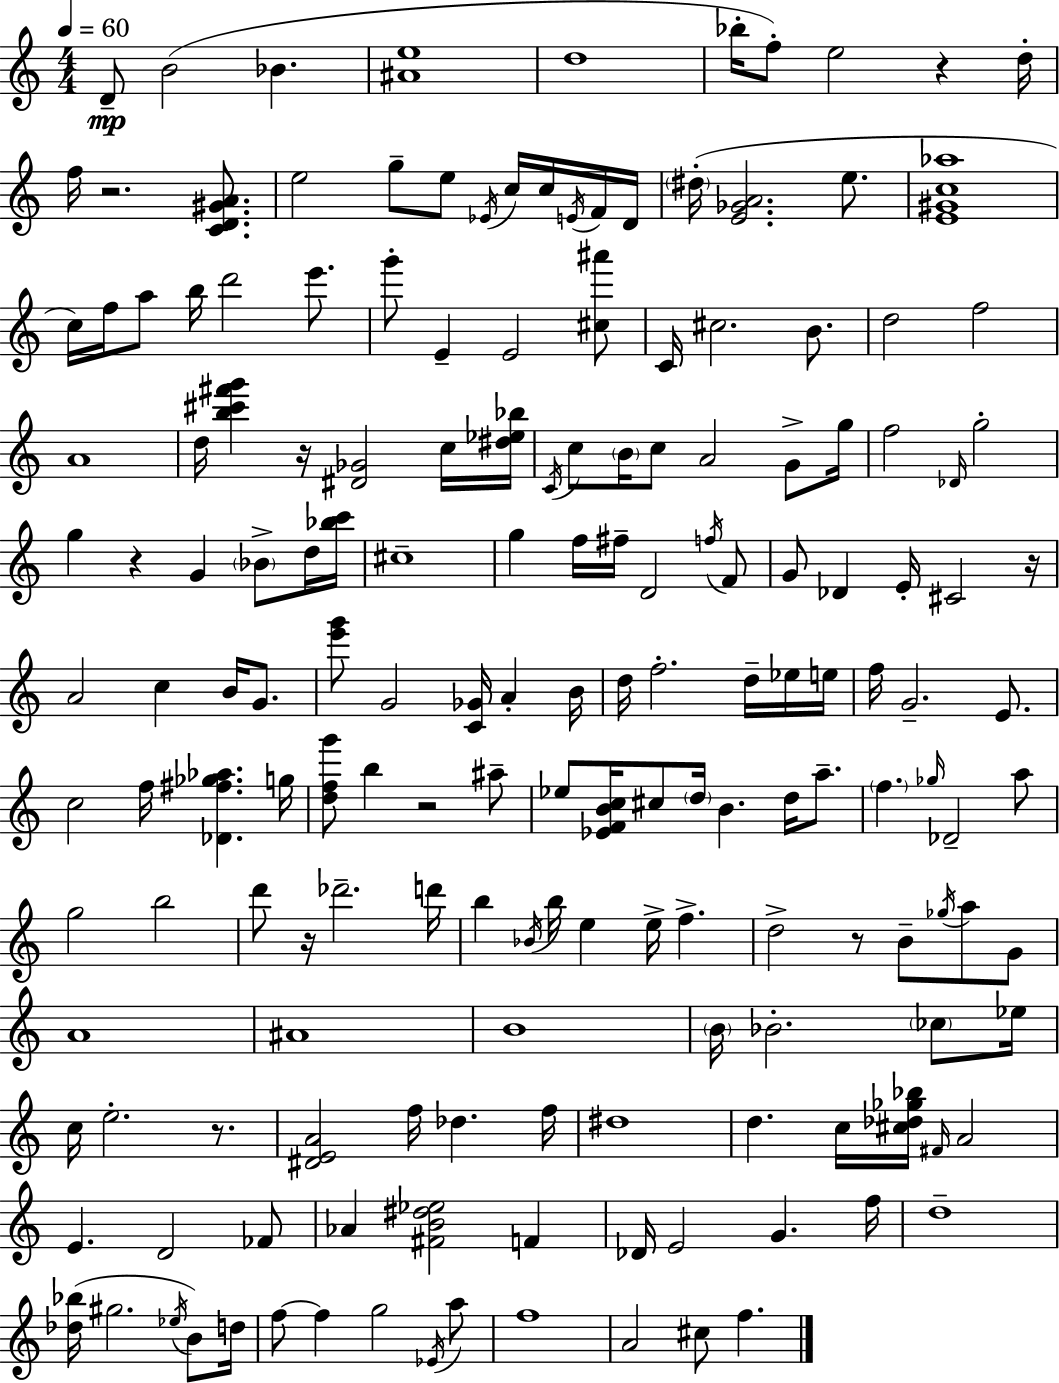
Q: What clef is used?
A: treble